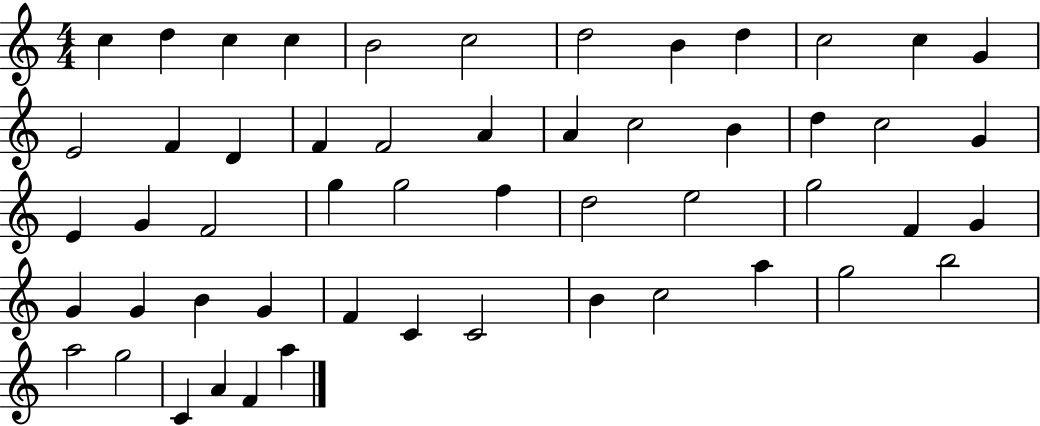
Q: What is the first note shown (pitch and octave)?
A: C5